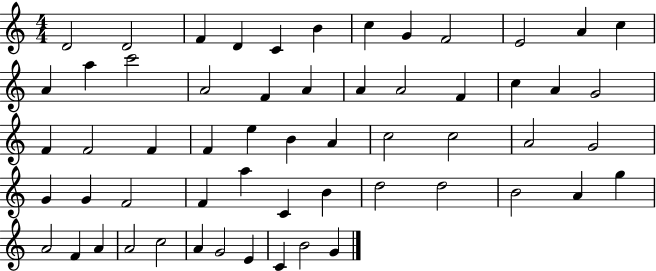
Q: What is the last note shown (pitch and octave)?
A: G4